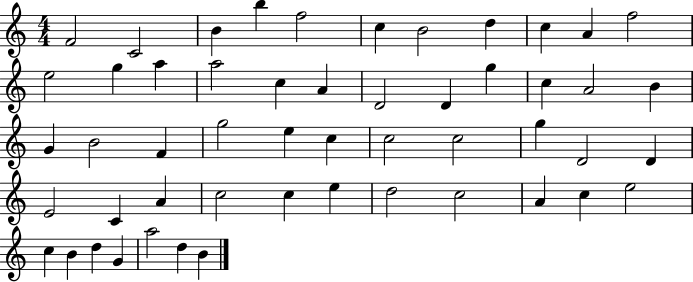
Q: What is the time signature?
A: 4/4